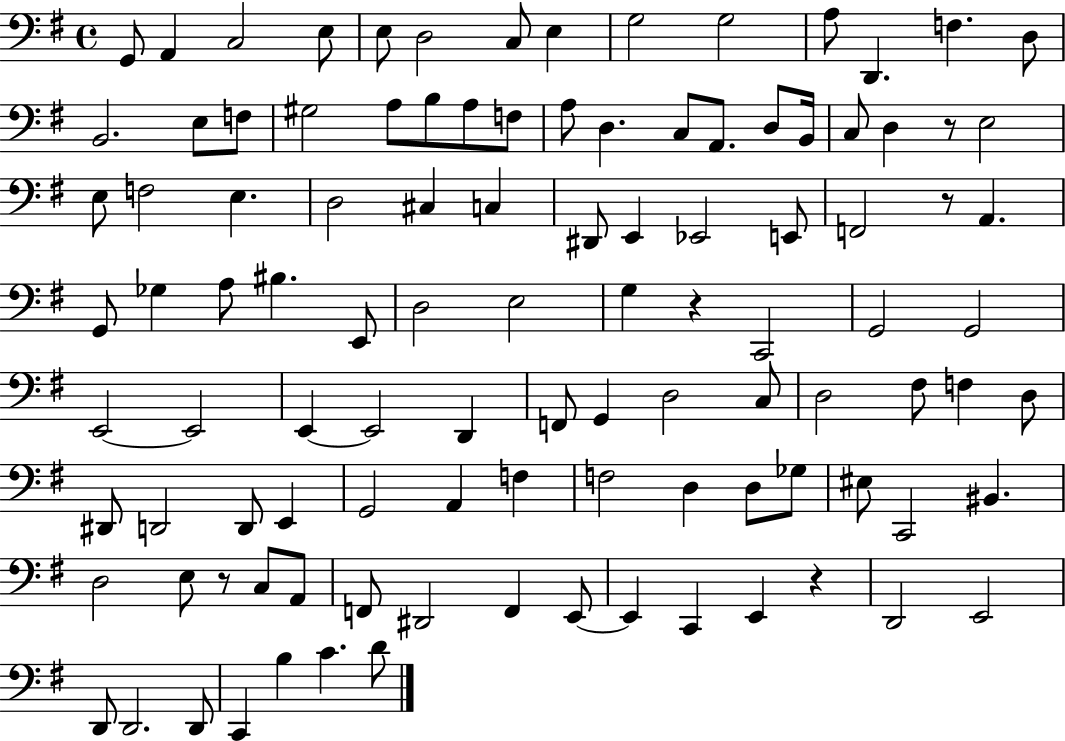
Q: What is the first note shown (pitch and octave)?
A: G2